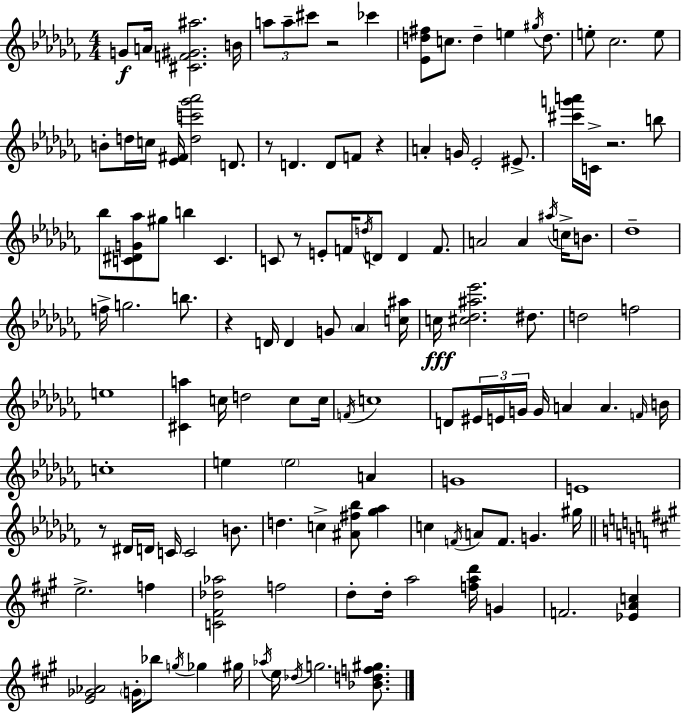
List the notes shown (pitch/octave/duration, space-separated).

G4/e A4/s [C#4,F4,G#4,A#5]/h. B4/s 3(A5/e A5/e C#6/e) R/h Cb6/q [Eb4,D5,F#5]/e C5/e. D5/q E5/q {G#5/s} D5/e. E5/e Cb5/h. E5/e B4/e D5/s C5/s [Eb4,F#4]/s [D5,C6,Gb6,Ab6]/h D4/e. R/e D4/q. D4/e F4/e R/q A4/q G4/s Eb4/h E#4/e. [C#6,G6,A6]/s C4/s R/h. B5/e Bb5/e [C4,D#4,G4,Ab5]/e G#5/e B5/q C4/q. C4/e R/e E4/e F4/s {D5/s} D4/e D4/q F4/e. A4/h A4/q {A#5/s} C5/s B4/e. Db5/w F5/s G5/h. B5/e. R/q D4/s D4/q G4/e Ab4/q [C5,A#5]/s C5/s [C#5,Db5,A#5,Eb6]/h. D#5/e. D5/h F5/h E5/w [C#4,A5]/q C5/s D5/h C5/e C5/s {F4/s} C5/w D4/e 3(E#4/s E4/s G4/s) G4/s A4/q A4/q. {F4/s} B4/s C5/w E5/q E5/h A4/q G4/w E4/w R/e D#4/s D4/s C4/s C4/h B4/e. D5/q. C5/q [A#4,F#5,Bb5]/e [Gb5,Ab5]/q C5/q {F4/s} A4/e F4/e. G4/q. G#5/s E5/h. F5/q [C4,F#4,Db5,Ab5]/h F5/h D5/e D5/s A5/h [F5,A5,D6]/s G4/q F4/h. [Eb4,A4,C5]/q [E4,Gb4,Ab4]/h G4/s Bb5/e {G5/s} Gb5/q G#5/s {Ab5/s} E5/s {Db5/s} G5/h. [Bb4,D5,F5,G#5]/e.